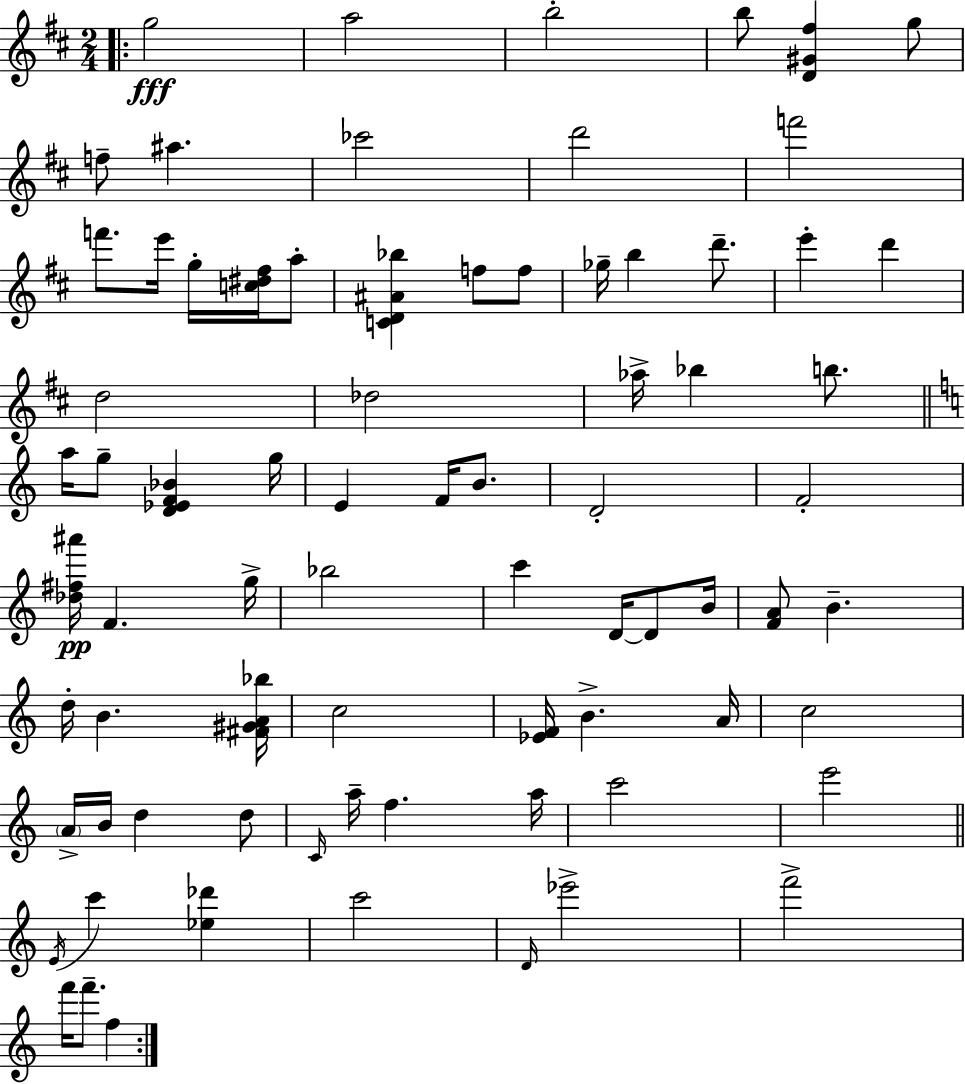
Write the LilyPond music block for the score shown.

{
  \clef treble
  \numericTimeSignature
  \time 2/4
  \key d \major
  \repeat volta 2 { \bar ".|:" g''2\fff | a''2 | b''2-. | b''8 <d' gis' fis''>4 g''8 | \break f''8-- ais''4. | ces'''2 | d'''2 | f'''2 | \break f'''8. e'''16 g''16-. <c'' dis'' fis''>16 a''8-. | <c' d' ais' bes''>4 f''8 f''8 | ges''16-- b''4 d'''8.-- | e'''4-. d'''4 | \break d''2 | des''2 | aes''16-> bes''4 b''8. | \bar "||" \break \key c \major a''16 g''8-- <d' ees' f' bes'>4 g''16 | e'4 f'16 b'8. | d'2-. | f'2-. | \break <des'' fis'' ais'''>16\pp f'4. g''16-> | bes''2 | c'''4 d'16~ d'8 b'16 | <f' a'>8 b'4.-- | \break d''16-. b'4. <fis' gis' a' bes''>16 | c''2 | <ees' f'>16 b'4.-> a'16 | c''2 | \break \parenthesize a'16-> b'16 d''4 d''8 | \grace { c'16 } a''16-- f''4. a''16 | c'''2 | e'''2 | \break \bar "||" \break \key c \major \acciaccatura { e'16 } c'''4 <ees'' des'''>4 | c'''2 | \grace { d'16 } ees'''2-> | f'''2-> | \break f'''16 f'''8.-- f''4 | }
}